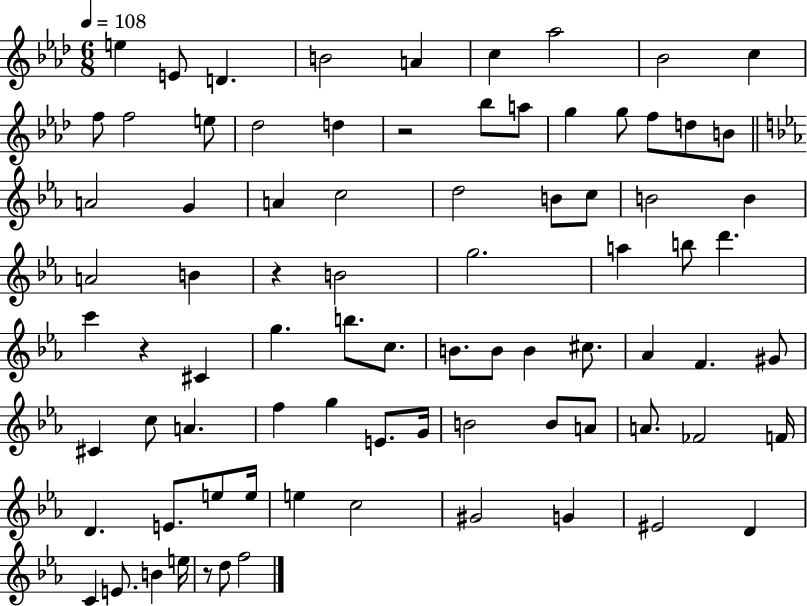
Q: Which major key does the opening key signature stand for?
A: Ab major